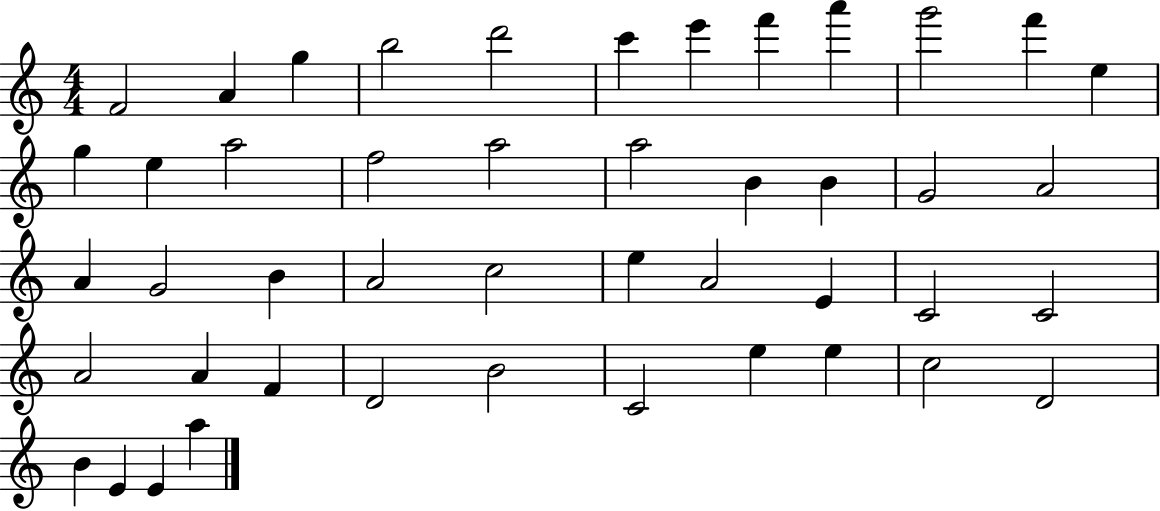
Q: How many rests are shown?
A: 0